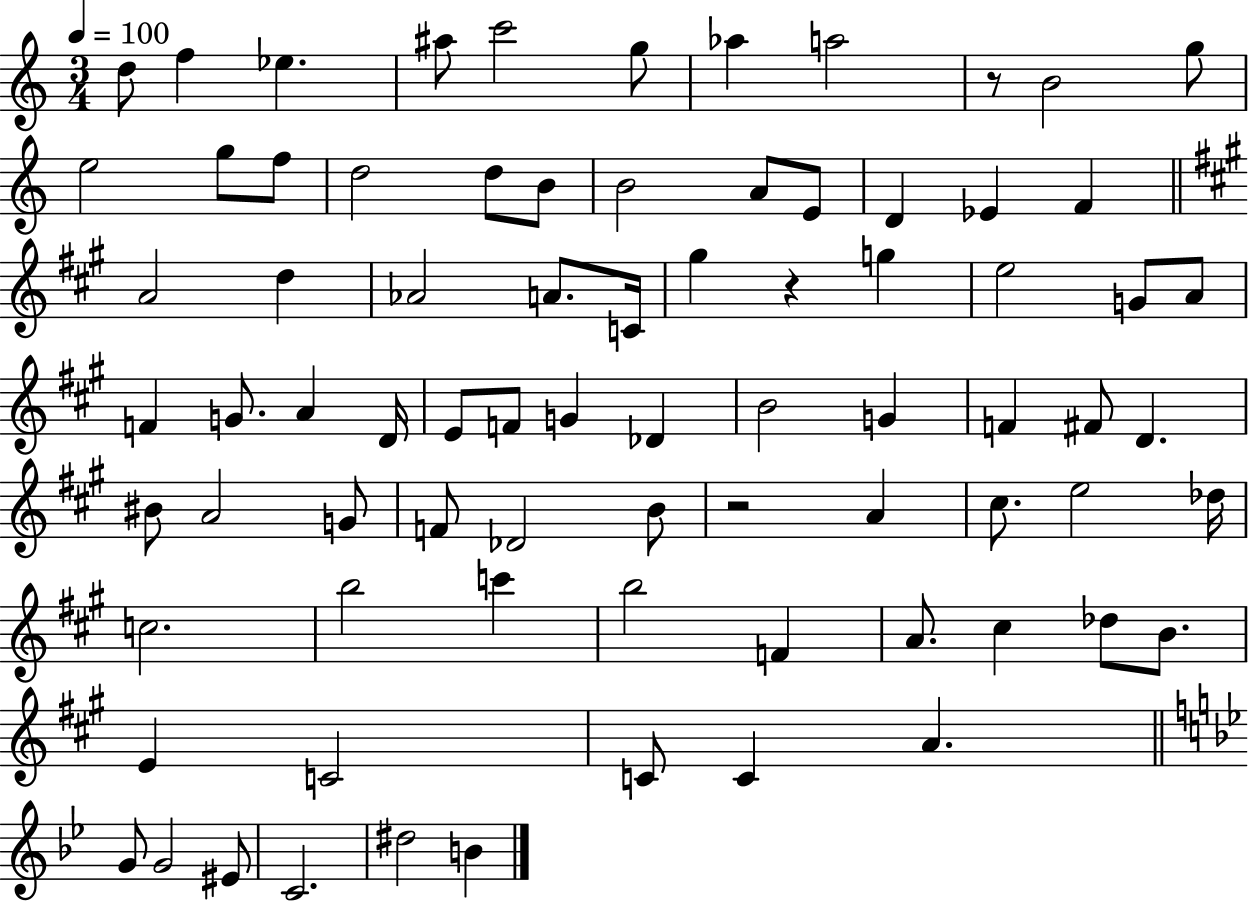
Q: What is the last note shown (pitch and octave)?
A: B4